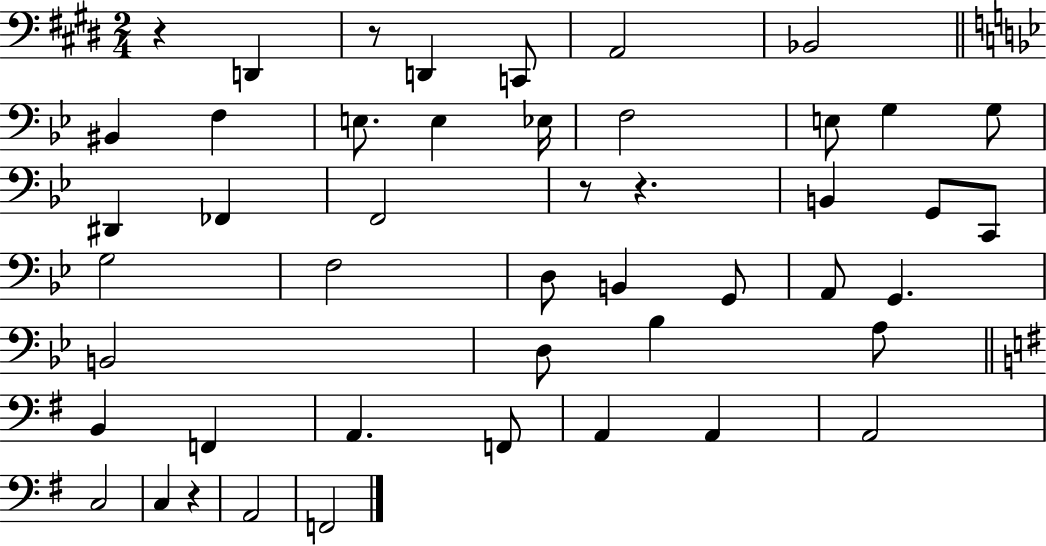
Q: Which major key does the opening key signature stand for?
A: E major